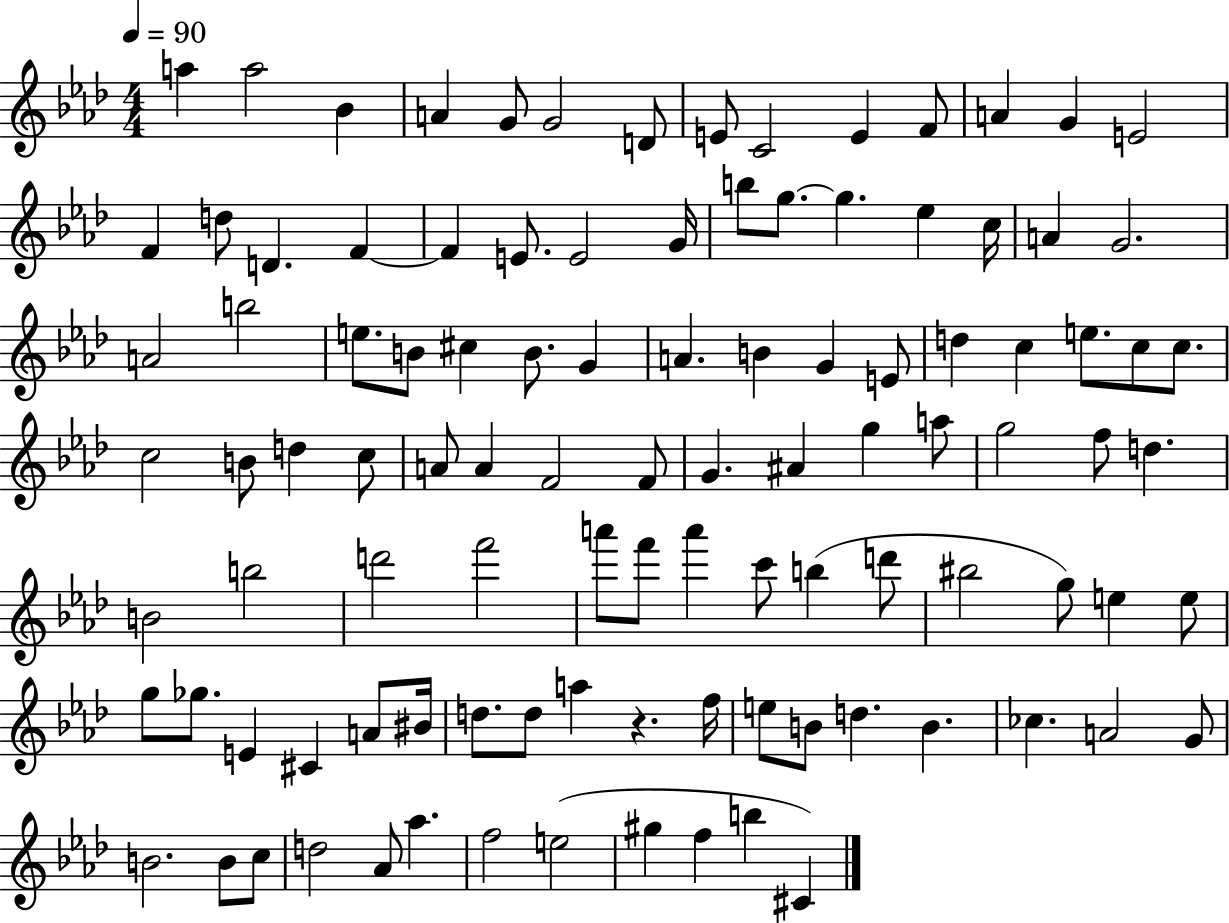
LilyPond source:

{
  \clef treble
  \numericTimeSignature
  \time 4/4
  \key aes \major
  \tempo 4 = 90
  a''4 a''2 bes'4 | a'4 g'8 g'2 d'8 | e'8 c'2 e'4 f'8 | a'4 g'4 e'2 | \break f'4 d''8 d'4. f'4~ | f'4 e'8. e'2 g'16 | b''8 g''8.~ g''4. ees''4 c''16 | a'4 g'2. | \break a'2 b''2 | e''8. b'8 cis''4 b'8. g'4 | a'4. b'4 g'4 e'8 | d''4 c''4 e''8. c''8 c''8. | \break c''2 b'8 d''4 c''8 | a'8 a'4 f'2 f'8 | g'4. ais'4 g''4 a''8 | g''2 f''8 d''4. | \break b'2 b''2 | d'''2 f'''2 | a'''8 f'''8 a'''4 c'''8 b''4( d'''8 | bis''2 g''8) e''4 e''8 | \break g''8 ges''8. e'4 cis'4 a'8 bis'16 | d''8. d''8 a''4 r4. f''16 | e''8 b'8 d''4. b'4. | ces''4. a'2 g'8 | \break b'2. b'8 c''8 | d''2 aes'8 aes''4. | f''2 e''2( | gis''4 f''4 b''4 cis'4) | \break \bar "|."
}